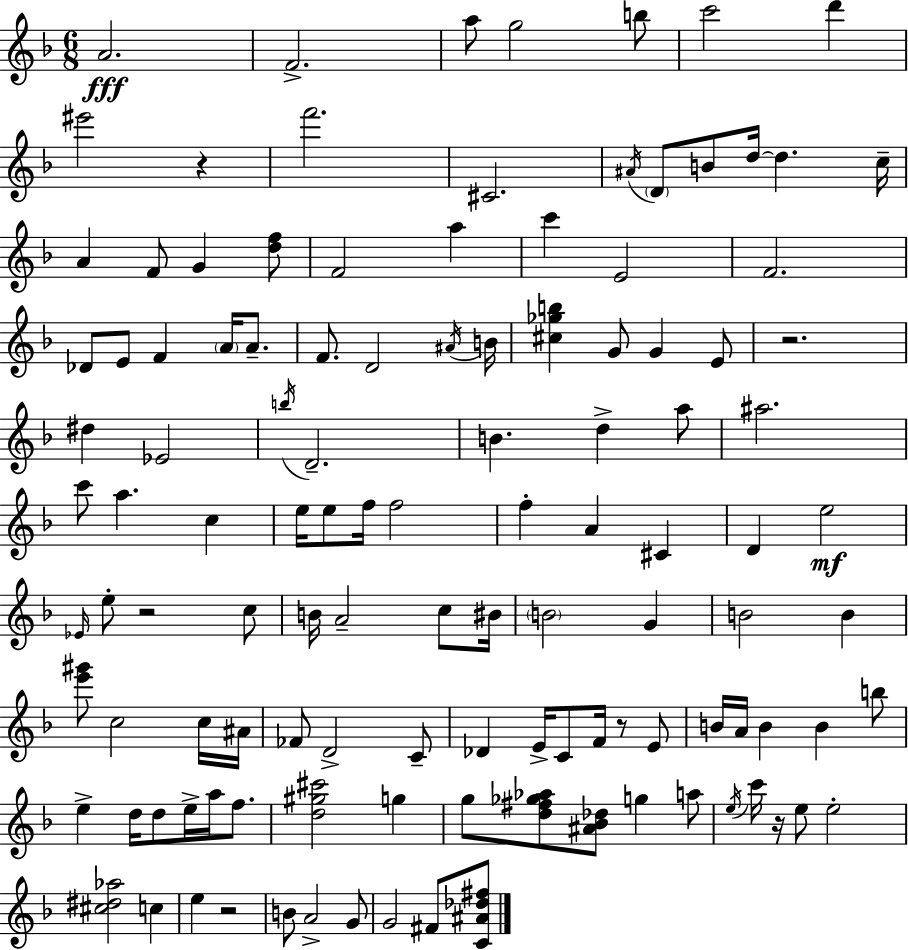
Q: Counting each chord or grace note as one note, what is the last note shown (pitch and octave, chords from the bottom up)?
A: [C4,A#4,Db5,F#5]